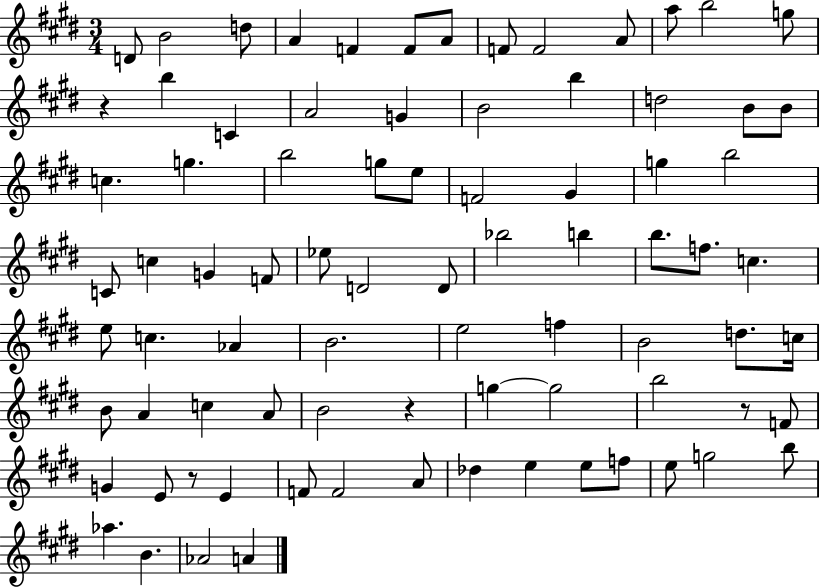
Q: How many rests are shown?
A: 4